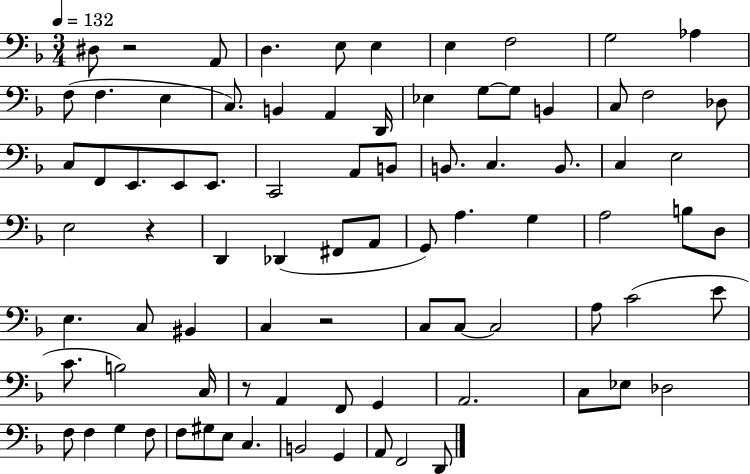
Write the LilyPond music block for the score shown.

{
  \clef bass
  \numericTimeSignature
  \time 3/4
  \key f \major
  \tempo 4 = 132
  dis8 r2 a,8 | d4. e8 e4 | e4 f2 | g2 aes4 | \break f8( f4. e4 | c8.) b,4 a,4 d,16 | ees4 g8~ g8 b,4 | c8 f2 des8 | \break c8 f,8 e,8. e,8 e,8. | c,2 a,8 b,8 | b,8. c4. b,8. | c4 e2 | \break e2 r4 | d,4 des,4( fis,8 a,8 | g,8) a4. g4 | a2 b8 d8 | \break e4. c8 bis,4 | c4 r2 | c8 c8~ c2 | a8 c'2( e'8 | \break c'8. b2) c16 | r8 a,4 f,8 g,4 | a,2. | c8 ees8 des2 | \break f8 f4 g4 f8 | f8 gis8 e8 c4. | b,2 g,4 | a,8 f,2 d,8 | \break \bar "|."
}